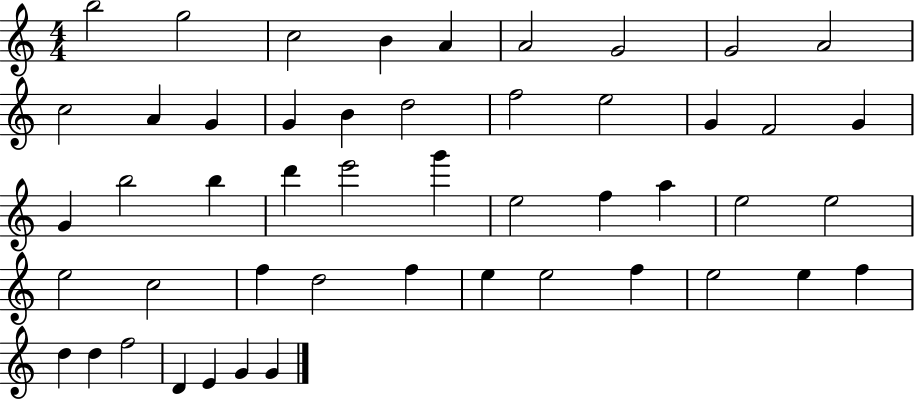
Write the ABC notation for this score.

X:1
T:
M:4/4
L:1/8
K:C
b4 g4 | c4 B2 A2 | A4 G4 | G4 A4 |
c4 A2 G2 | G2 B2 d4 | f4 e4 | G2 F4 G2 |
G2 b4 b2 | d'2 e'4 g'2 | e4 f2 a2 | e4 e4 |
e4 c4 | f2 d4 f2 | e2 e4 f2 | e4 e2 f2 |
d2 d2 f4 | D2 E2 G2 G2 |]